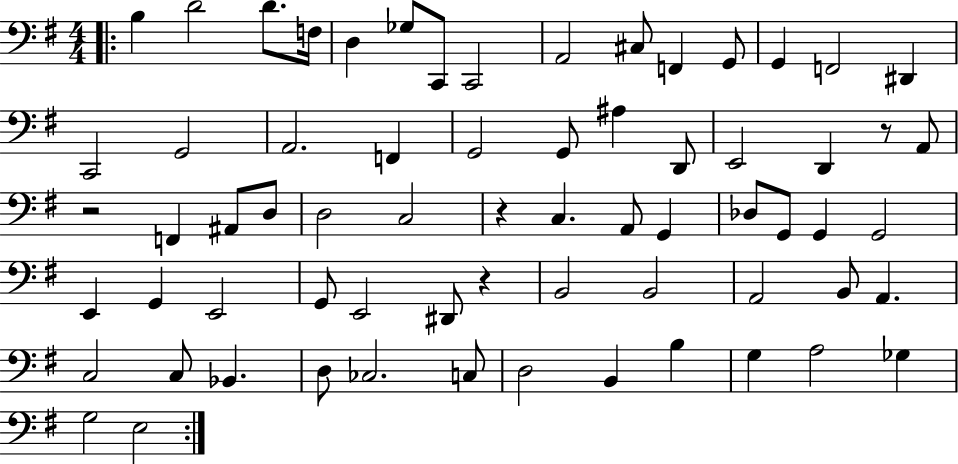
{
  \clef bass
  \numericTimeSignature
  \time 4/4
  \key g \major
  \repeat volta 2 { \bar ".|:" b4 d'2 d'8. f16 | d4 ges8 c,8 c,2 | a,2 cis8 f,4 g,8 | g,4 f,2 dis,4 | \break c,2 g,2 | a,2. f,4 | g,2 g,8 ais4 d,8 | e,2 d,4 r8 a,8 | \break r2 f,4 ais,8 d8 | d2 c2 | r4 c4. a,8 g,4 | des8 g,8 g,4 g,2 | \break e,4 g,4 e,2 | g,8 e,2 dis,8 r4 | b,2 b,2 | a,2 b,8 a,4. | \break c2 c8 bes,4. | d8 ces2. c8 | d2 b,4 b4 | g4 a2 ges4 | \break g2 e2 | }
}